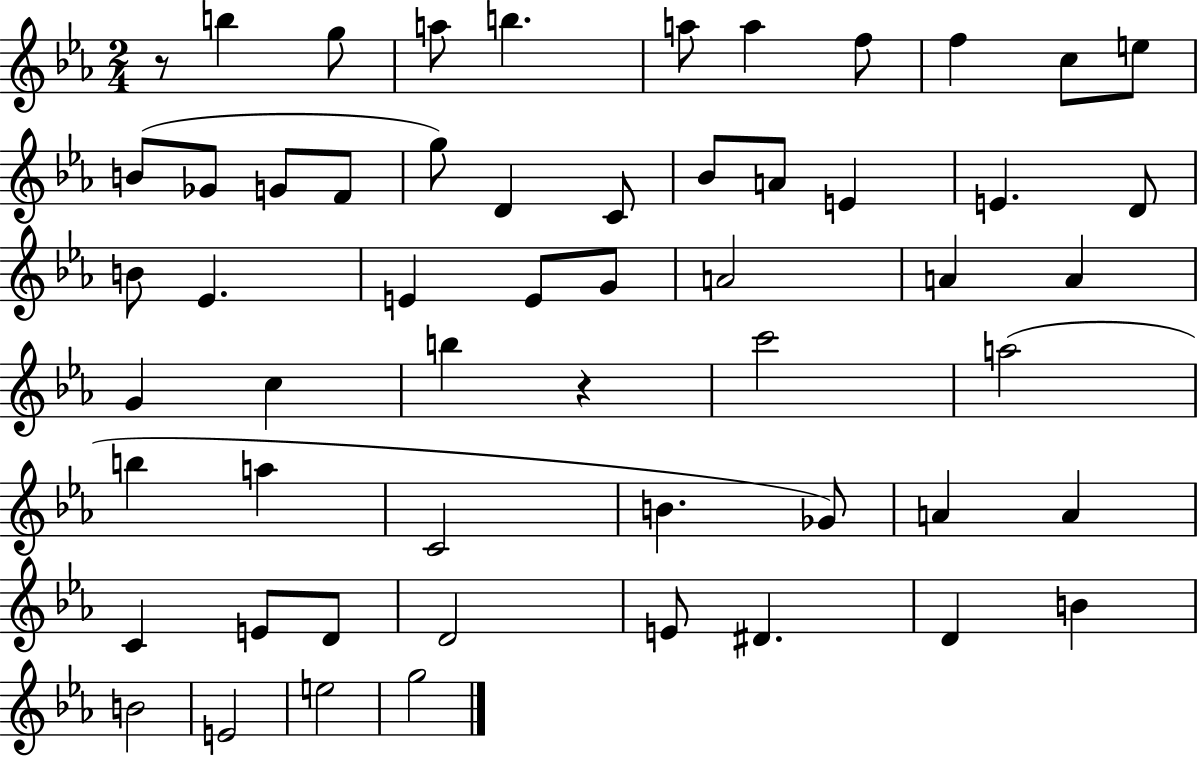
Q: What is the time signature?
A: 2/4